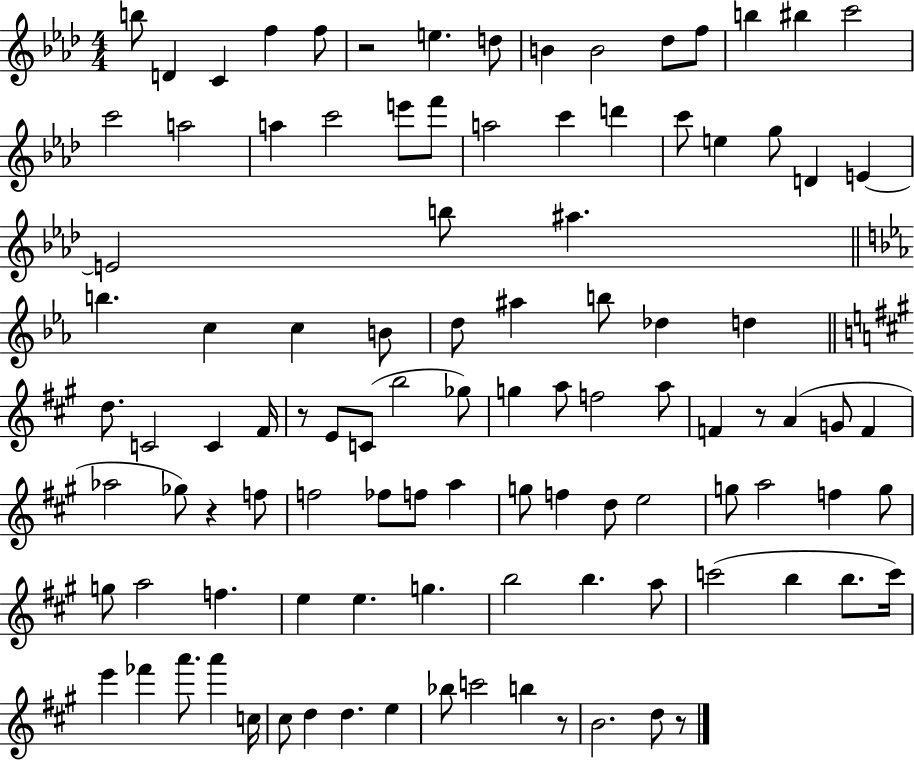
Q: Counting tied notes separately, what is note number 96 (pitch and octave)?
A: B5